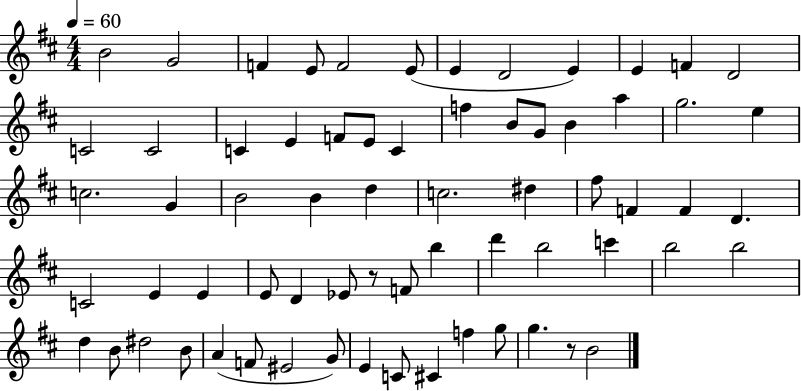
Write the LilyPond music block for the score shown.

{
  \clef treble
  \numericTimeSignature
  \time 4/4
  \key d \major
  \tempo 4 = 60
  b'2 g'2 | f'4 e'8 f'2 e'8( | e'4 d'2 e'4) | e'4 f'4 d'2 | \break c'2 c'2 | c'4 e'4 f'8 e'8 c'4 | f''4 b'8 g'8 b'4 a''4 | g''2. e''4 | \break c''2. g'4 | b'2 b'4 d''4 | c''2. dis''4 | fis''8 f'4 f'4 d'4. | \break c'2 e'4 e'4 | e'8 d'4 ees'8 r8 f'8 b''4 | d'''4 b''2 c'''4 | b''2 b''2 | \break d''4 b'8 dis''2 b'8 | a'4( f'8 eis'2 g'8) | e'4 c'8 cis'4 f''4 g''8 | g''4. r8 b'2 | \break \bar "|."
}